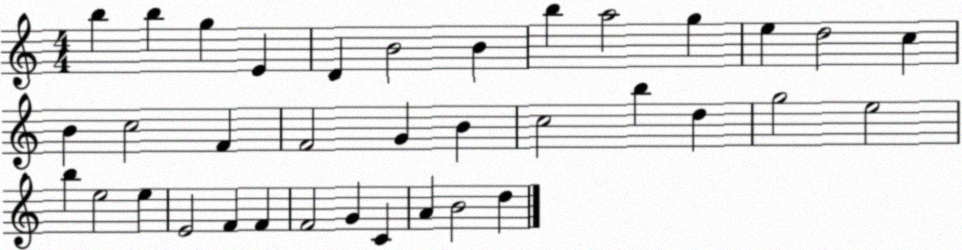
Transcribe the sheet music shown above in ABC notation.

X:1
T:
M:4/4
L:1/8
K:C
b2 b2 g2 E2 | D2 B4 B2 | b2 a4 g2 | e2 d4 c2 |
B2 c4 F2 | F4 G2 B2 | c4 b2 d2 | g4 e4 |
b2 e4 e2 | E4 F2 F2 | F4 G2 C2 | A2 B4 d2 |]